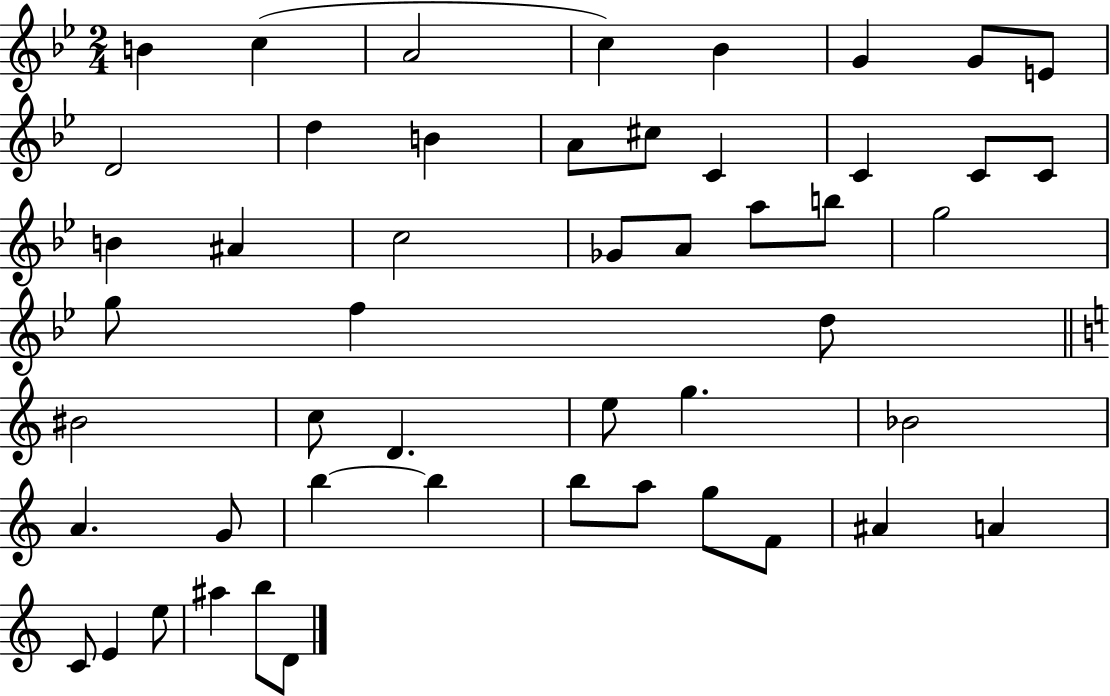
X:1
T:
M:2/4
L:1/8
K:Bb
=B2 (c2 | A4 | c2) B2 | G2 G =E |
D4 | d2 =B2 | A ^c =C2 | C2 C C |
=B2 ^A2 | c4 | _G A a =b | g4 |
g f2 d ||
K:C
^B4 | c D3 | e g3 | _B4 |
A3 G | b2- b2 | b a g F | ^A2 =A2 |
C E2 e | ^a2 b D |]